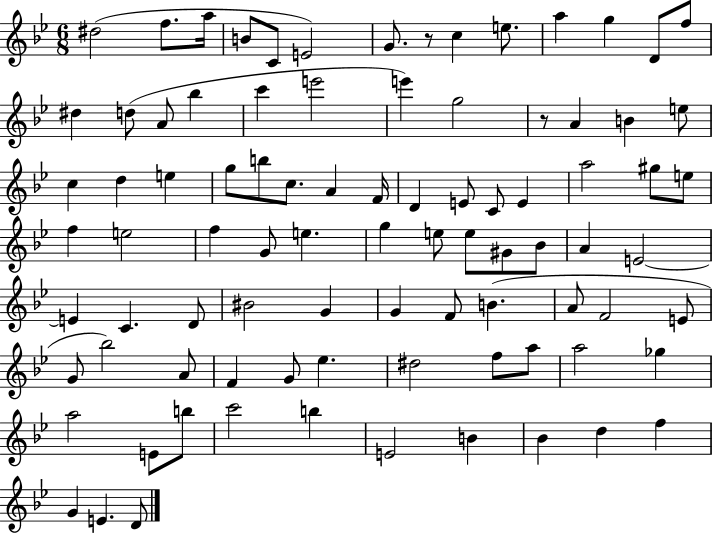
D#5/h F5/e. A5/s B4/e C4/e E4/h G4/e. R/e C5/q E5/e. A5/q G5/q D4/e F5/e D#5/q D5/e A4/e Bb5/q C6/q E6/h E6/q G5/h R/e A4/q B4/q E5/e C5/q D5/q E5/q G5/e B5/e C5/e. A4/q F4/s D4/q E4/e C4/e E4/q A5/h G#5/e E5/e F5/q E5/h F5/q G4/e E5/q. G5/q E5/e E5/e G#4/e Bb4/e A4/q E4/h E4/q C4/q. D4/e B#4/h G4/q G4/q F4/e B4/q. A4/e F4/h E4/e G4/e Bb5/h A4/e F4/q G4/e Eb5/q. D#5/h F5/e A5/e A5/h Gb5/q A5/h E4/e B5/e C6/h B5/q E4/h B4/q Bb4/q D5/q F5/q G4/q E4/q. D4/e